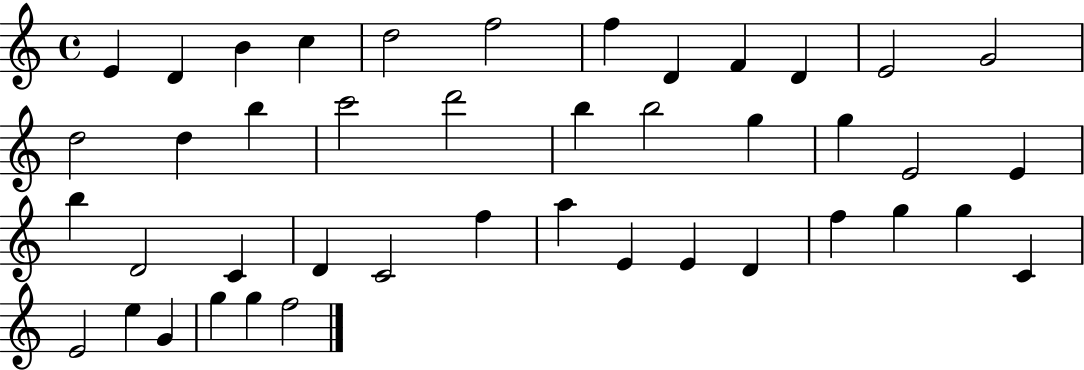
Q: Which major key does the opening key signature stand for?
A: C major